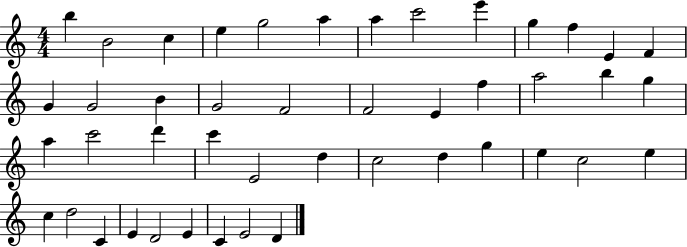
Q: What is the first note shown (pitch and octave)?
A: B5